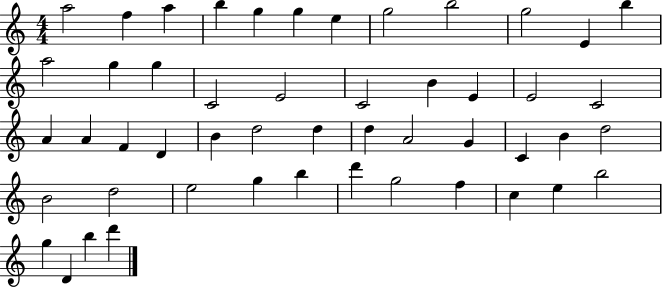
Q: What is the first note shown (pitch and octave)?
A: A5